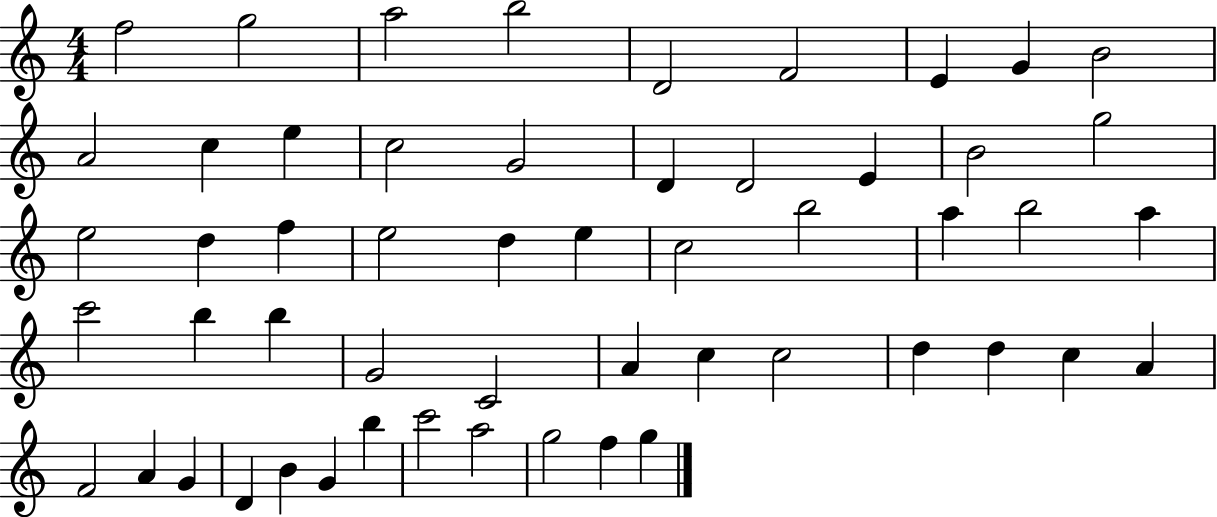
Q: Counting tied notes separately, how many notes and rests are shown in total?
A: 54